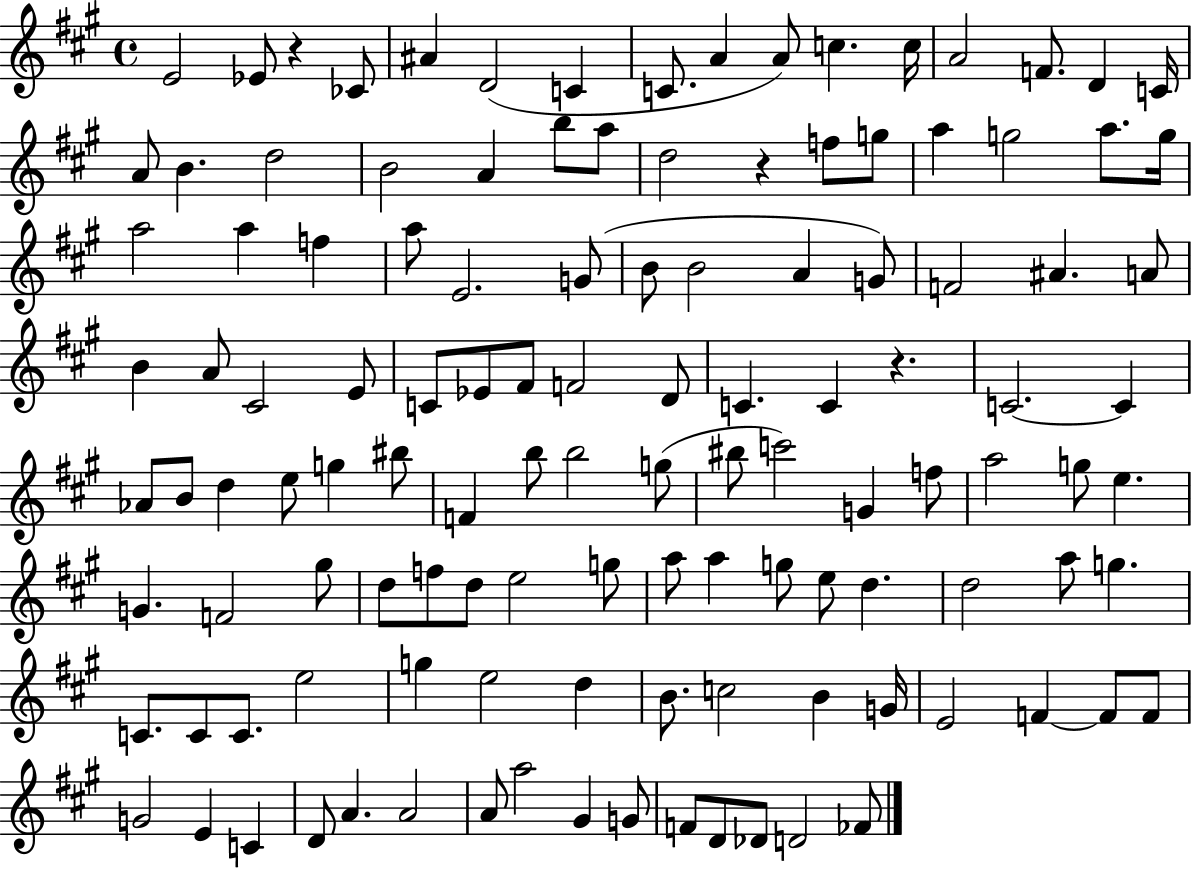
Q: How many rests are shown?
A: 3